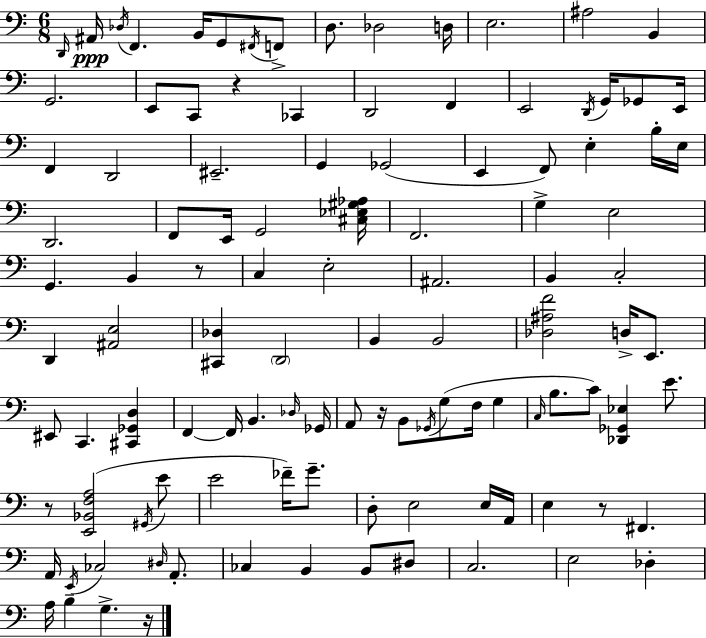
X:1
T:
M:6/8
L:1/8
K:Am clef=bass
{D,,/2} !ppp!^A,,/2 {/_D,/2} F,,3 B,,/2 G,, {/^F,,/2} !accent!=F,, | D,3/2 _D,4 =D,/2 | E,6 | ^A,4 B,,2 |
G,,6 | E,, C,, z2 _C,,2 | D,,4 F,,2 | E,,4 {/D,,/2} G,,/2 _G,, E,,/2 |
F,,2 D,,4 | !tenuto!^E,,6 | G,,2 (_G,,4 | E,,2 F,,) .E,2 .B,/2 E,/2 |
D,,6 | F,, E,,/2 G,,4 [^C,_E,^G,_A,]/2 | F,,6 | !accent!G,2 E,4 |
G,,3 B,,2 z | C,2 .E,4 | ^A,,6 | B,,2 .C,4 |
D,,2 [^A,,E,]4 | [^C,,_D,]2 =D,,4 | B,,2 B,,4 | [_D,^A,F]4 !accent!=D,/2 E,,3/2 |
^E,, C,,3 [^C,,_G,,D,]2 | F,,2- F,,/2 B,,3 {_D,/2} _G,,/2 | A,, z/2 B,, {/_G,,/2} (=G, F,/2 =G,2 | {C,/2} B,3/2 C) [_D,,_G,,_E,]2 =E3/2 |
z ([E,,_B,,F,A,]4 {/^G,,/2} E | E4 !tenuto!_F/2) !tenuto!G3/2 | .D, E,4 E,/2 A,,/2 | E,2 z ^F,,3 |
A,,/2 {/E,,/2} _C,4 {^D,/2} .A,,3/2 | _C,2 B,,2 B,, ^D, | C,6 | E,4 ._D,2 |
A,/2 !tenuto!B,2 !accent!G,3 z/2 |]